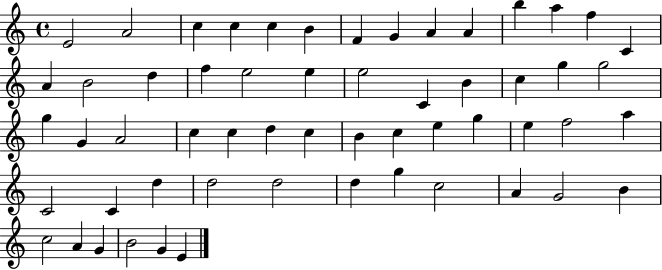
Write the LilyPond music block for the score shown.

{
  \clef treble
  \time 4/4
  \defaultTimeSignature
  \key c \major
  e'2 a'2 | c''4 c''4 c''4 b'4 | f'4 g'4 a'4 a'4 | b''4 a''4 f''4 c'4 | \break a'4 b'2 d''4 | f''4 e''2 e''4 | e''2 c'4 b'4 | c''4 g''4 g''2 | \break g''4 g'4 a'2 | c''4 c''4 d''4 c''4 | b'4 c''4 e''4 g''4 | e''4 f''2 a''4 | \break c'2 c'4 d''4 | d''2 d''2 | d''4 g''4 c''2 | a'4 g'2 b'4 | \break c''2 a'4 g'4 | b'2 g'4 e'4 | \bar "|."
}